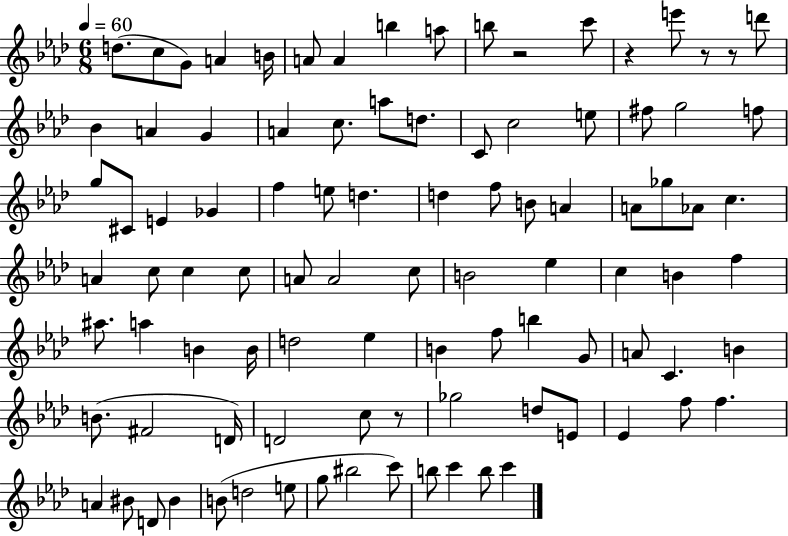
{
  \clef treble
  \numericTimeSignature
  \time 6/8
  \key aes \major
  \tempo 4 = 60
  d''8.( c''8 g'8) a'4 b'16 | a'8 a'4 b''4 a''8 | b''8 r2 c'''8 | r4 e'''8 r8 r8 d'''8 | \break bes'4 a'4 g'4 | a'4 c''8. a''8 d''8. | c'8 c''2 e''8 | fis''8 g''2 f''8 | \break g''8 cis'8 e'4 ges'4 | f''4 e''8 d''4. | d''4 f''8 b'8 a'4 | a'8 ges''8 aes'8 c''4. | \break a'4 c''8 c''4 c''8 | a'8 a'2 c''8 | b'2 ees''4 | c''4 b'4 f''4 | \break ais''8. a''4 b'4 b'16 | d''2 ees''4 | b'4 f''8 b''4 g'8 | a'8 c'4. b'4 | \break b'8.( fis'2 d'16) | d'2 c''8 r8 | ges''2 d''8 e'8 | ees'4 f''8 f''4. | \break a'4 bis'8 d'8 bis'4 | b'8( d''2 e''8 | g''8 bis''2 c'''8) | b''8 c'''4 b''8 c'''4 | \break \bar "|."
}